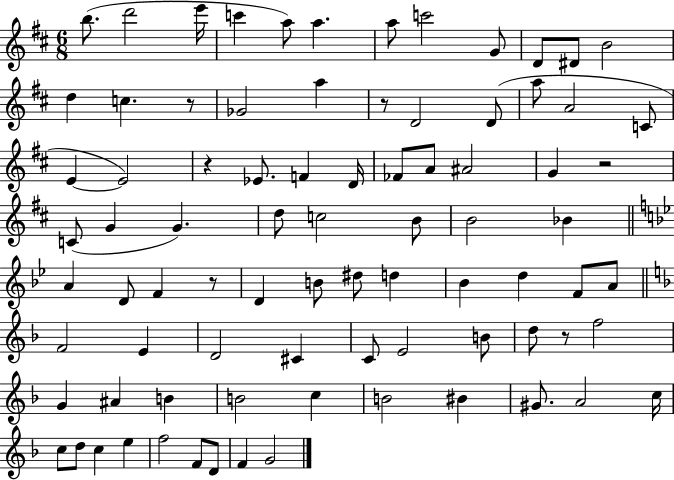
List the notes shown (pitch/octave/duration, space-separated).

B5/e. D6/h E6/s C6/q A5/e A5/q. A5/e C6/h G4/e D4/e D#4/e B4/h D5/q C5/q. R/e Gb4/h A5/q R/e D4/h D4/e A5/e A4/h C4/e E4/q E4/h R/q Eb4/e. F4/q D4/s Fb4/e A4/e A#4/h G4/q R/h C4/e G4/q G4/q. D5/e C5/h B4/e B4/h Bb4/q A4/q D4/e F4/q R/e D4/q B4/e D#5/e D5/q Bb4/q D5/q F4/e A4/e F4/h E4/q D4/h C#4/q C4/e E4/h B4/e D5/e R/e F5/h G4/q A#4/q B4/q B4/h C5/q B4/h B#4/q G#4/e. A4/h C5/s C5/e D5/e C5/q E5/q F5/h F4/e D4/e F4/q G4/h